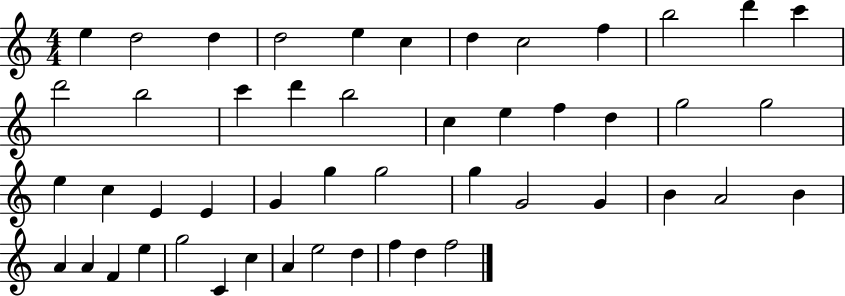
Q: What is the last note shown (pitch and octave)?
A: F5